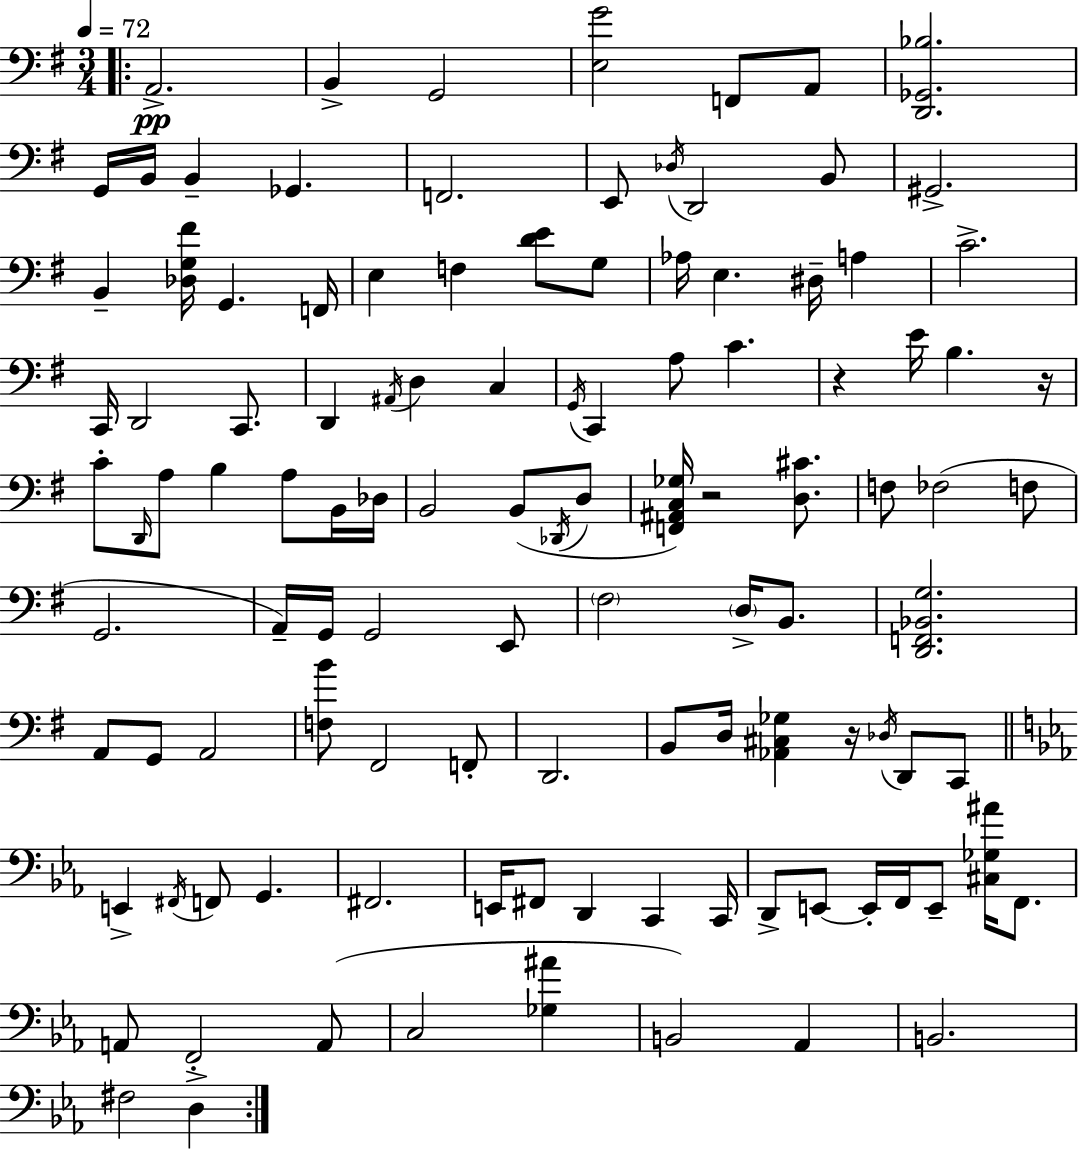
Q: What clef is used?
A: bass